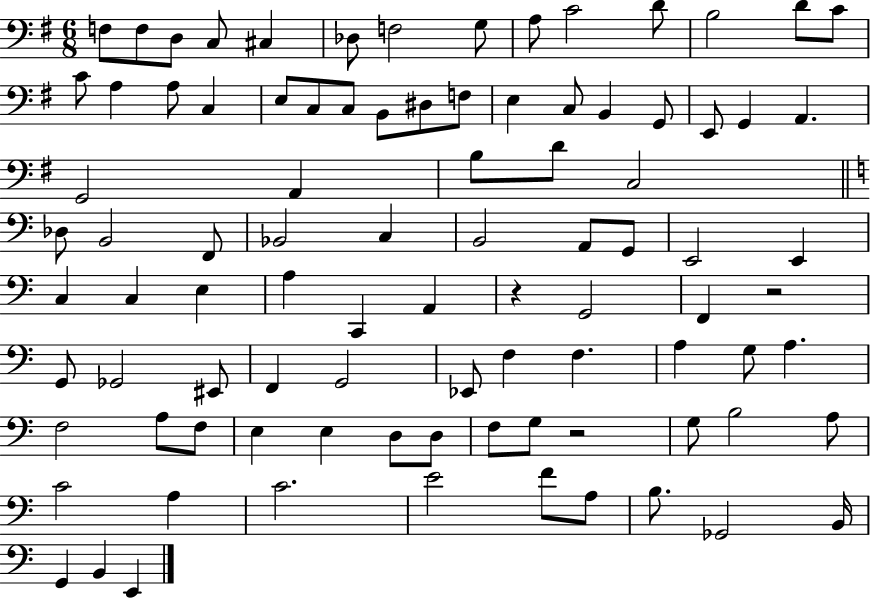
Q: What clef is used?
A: bass